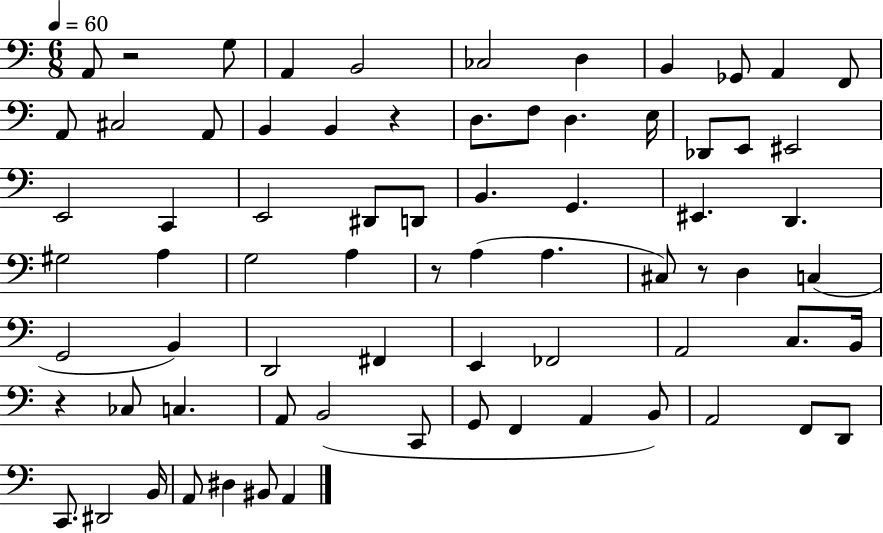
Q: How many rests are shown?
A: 5